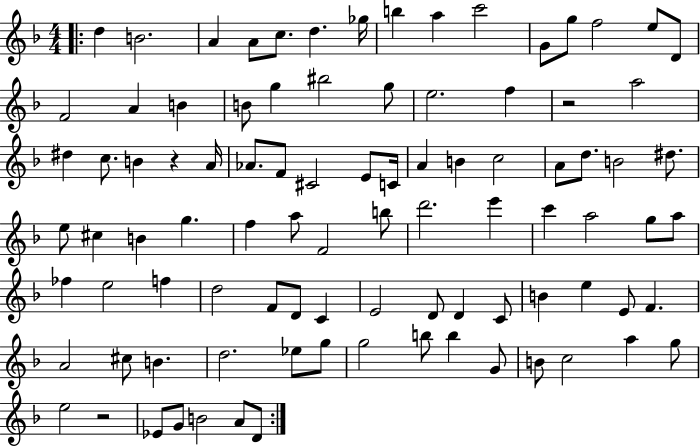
D5/q B4/h. A4/q A4/e C5/e. D5/q. Gb5/s B5/q A5/q C6/h G4/e G5/e F5/h E5/e D4/e F4/h A4/q B4/q B4/e G5/q B#5/h G5/e E5/h. F5/q R/h A5/h D#5/q C5/e. B4/q R/q A4/s Ab4/e. F4/e C#4/h E4/e C4/s A4/q B4/q C5/h A4/e D5/e. B4/h D#5/e. E5/e C#5/q B4/q G5/q. F5/q A5/e F4/h B5/e D6/h. E6/q C6/q A5/h G5/e A5/e Fb5/q E5/h F5/q D5/h F4/e D4/e C4/q E4/h D4/e D4/q C4/e B4/q E5/q E4/e F4/q. A4/h C#5/e B4/q. D5/h. Eb5/e G5/e G5/h B5/e B5/q G4/e B4/e C5/h A5/q G5/e E5/h R/h Eb4/e G4/e B4/h A4/e D4/e